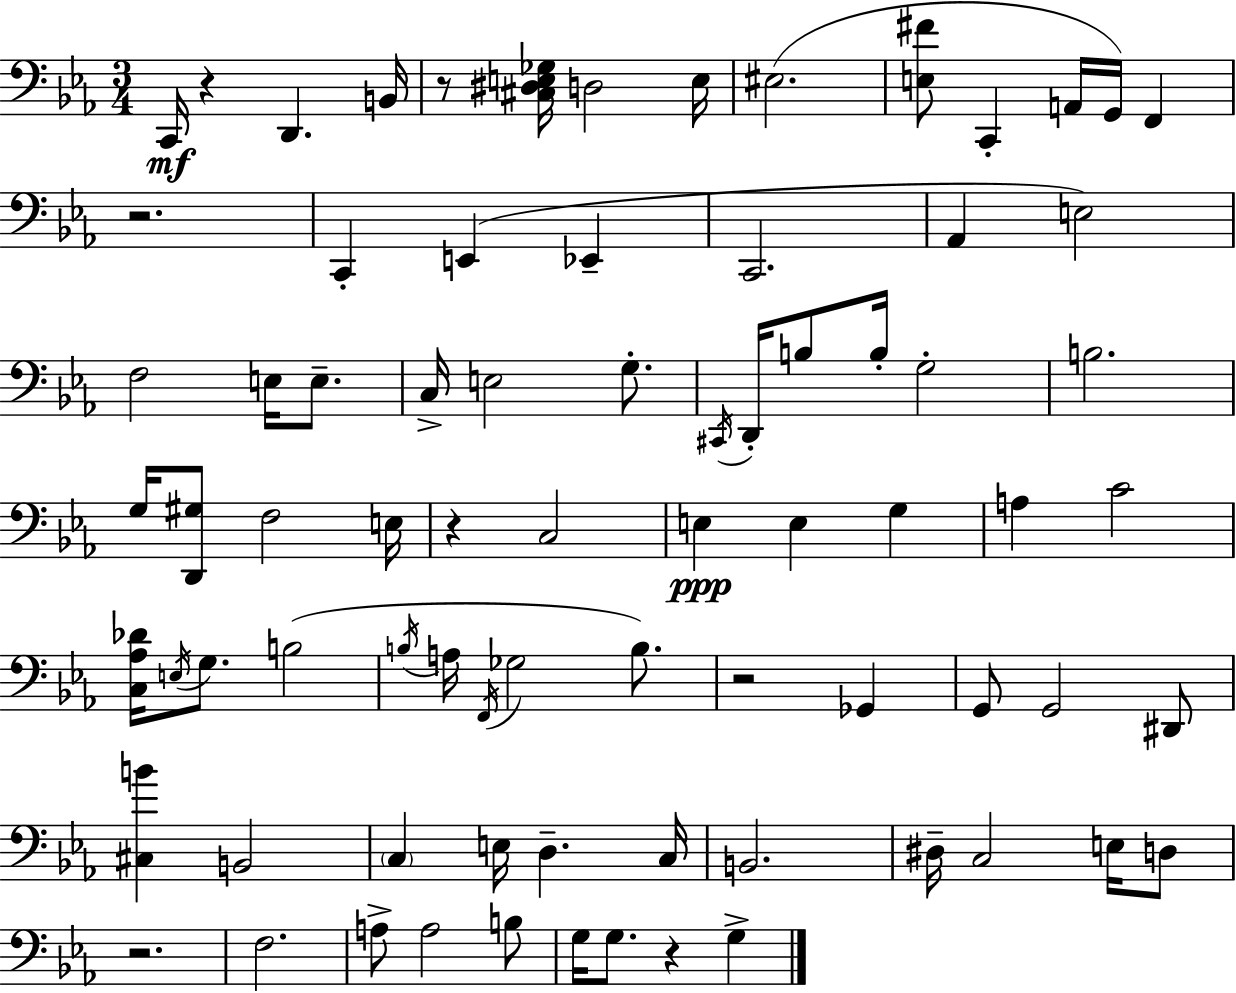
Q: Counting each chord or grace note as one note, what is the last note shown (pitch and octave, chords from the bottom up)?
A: G3